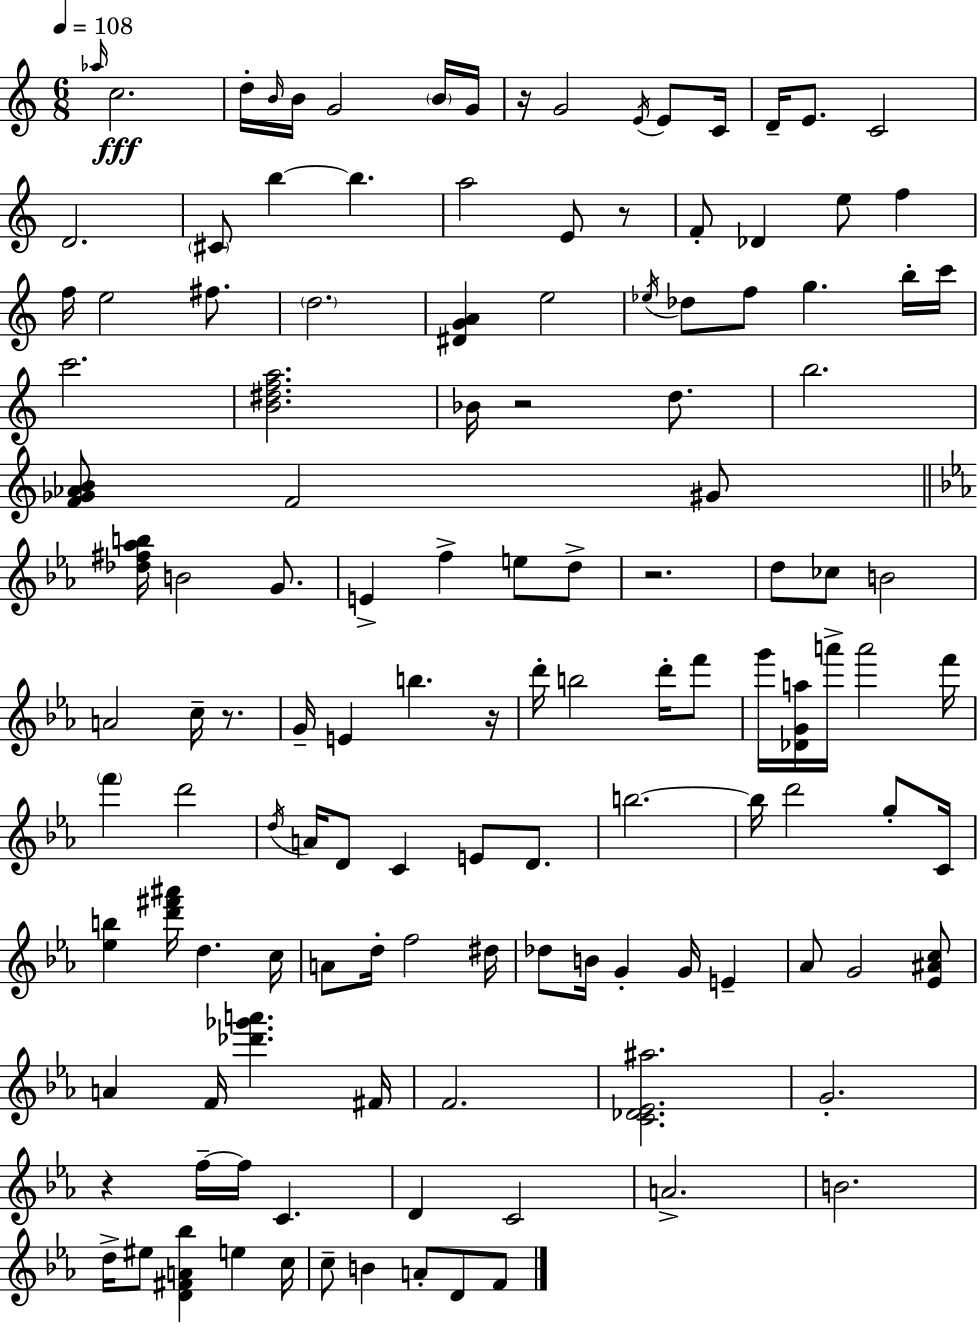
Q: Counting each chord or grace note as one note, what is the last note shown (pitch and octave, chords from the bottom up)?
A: F4